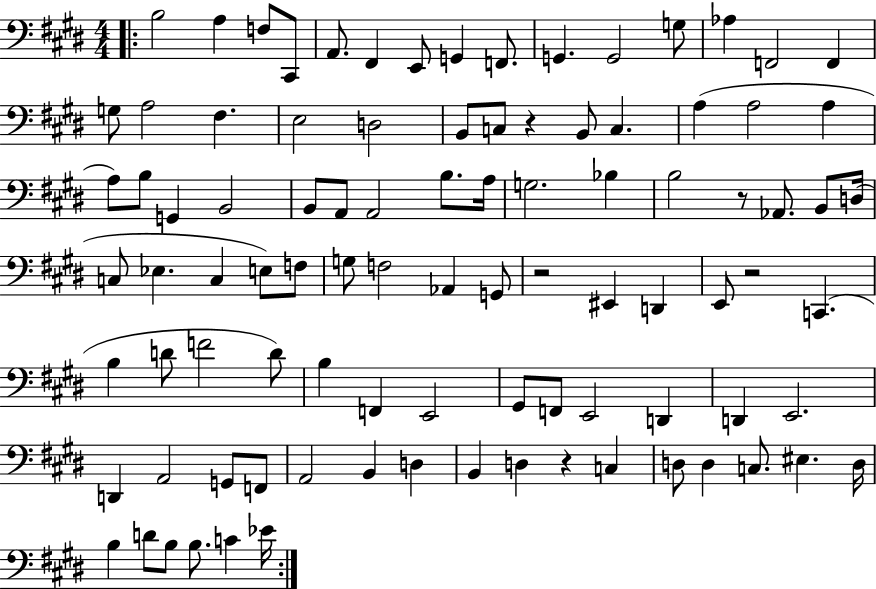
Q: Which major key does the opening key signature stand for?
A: E major